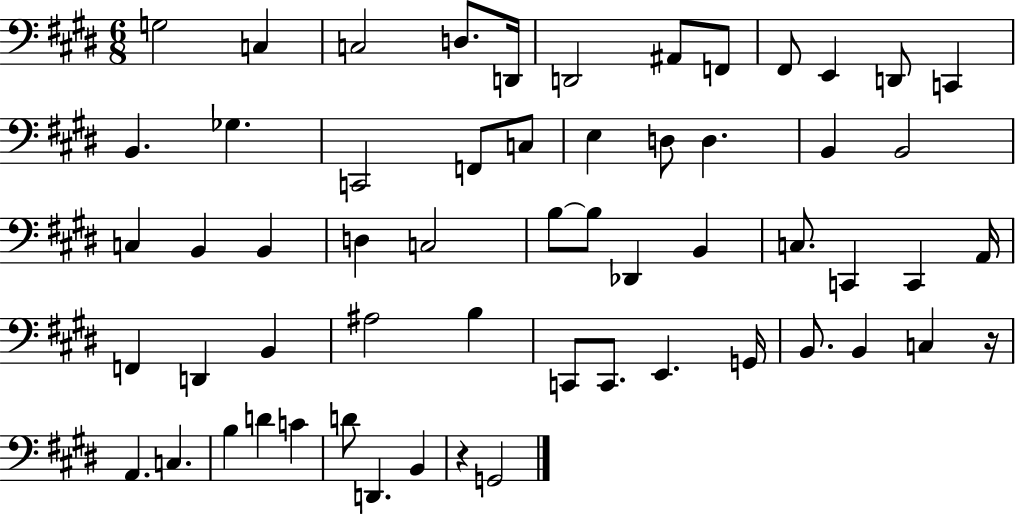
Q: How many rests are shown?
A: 2